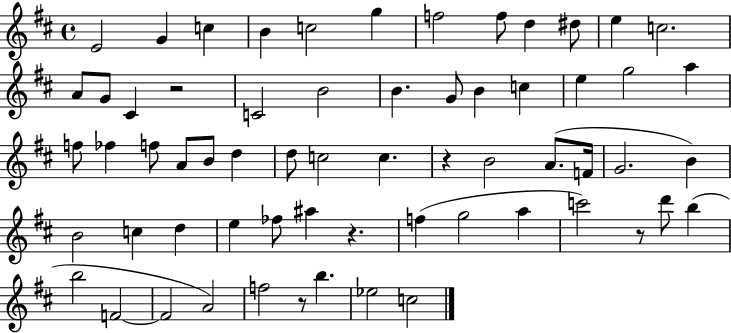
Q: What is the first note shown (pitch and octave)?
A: E4